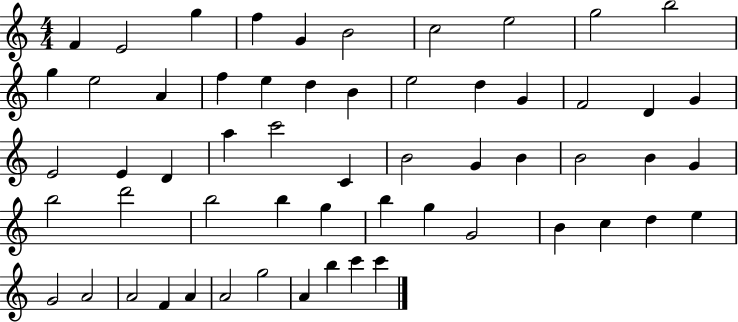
F4/q E4/h G5/q F5/q G4/q B4/h C5/h E5/h G5/h B5/h G5/q E5/h A4/q F5/q E5/q D5/q B4/q E5/h D5/q G4/q F4/h D4/q G4/q E4/h E4/q D4/q A5/q C6/h C4/q B4/h G4/q B4/q B4/h B4/q G4/q B5/h D6/h B5/h B5/q G5/q B5/q G5/q G4/h B4/q C5/q D5/q E5/q G4/h A4/h A4/h F4/q A4/q A4/h G5/h A4/q B5/q C6/q C6/q